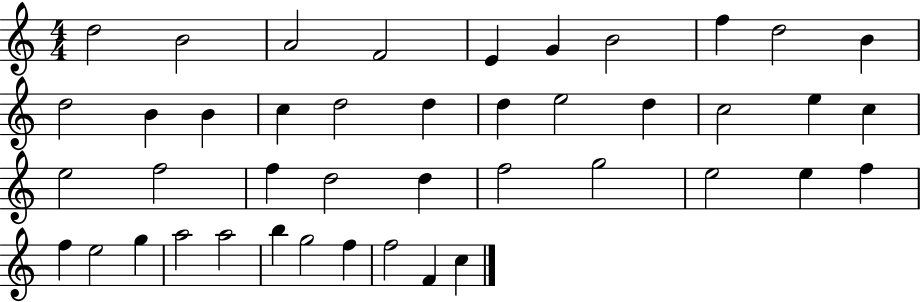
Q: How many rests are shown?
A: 0